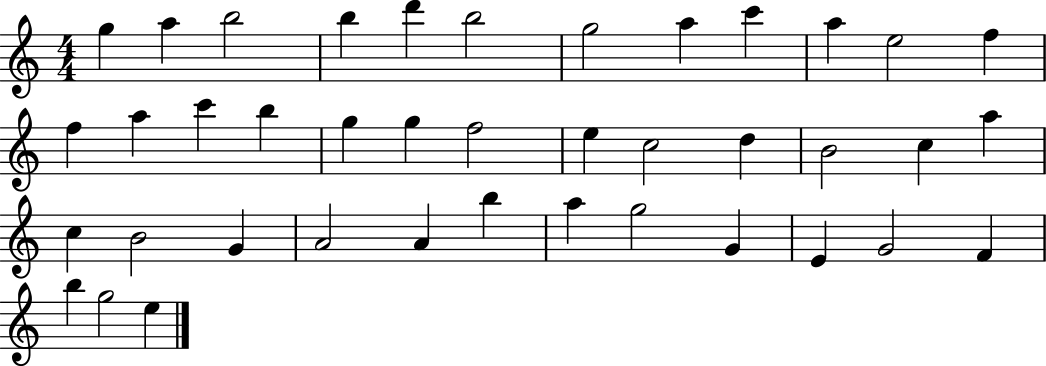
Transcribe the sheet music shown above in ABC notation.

X:1
T:
M:4/4
L:1/8
K:C
g2 a2 b4 | b2 d'2 b4 | g4 a2 c'2 | a2 e4 f2 |
f2 a2 c'2 b2 | g2 g2 f4 | e2 c4 d2 | B4 c2 a2 |
c2 B4 G2 | A4 A2 b2 | a2 g4 G2 | E2 G4 F2 |
b2 g4 e2 |]